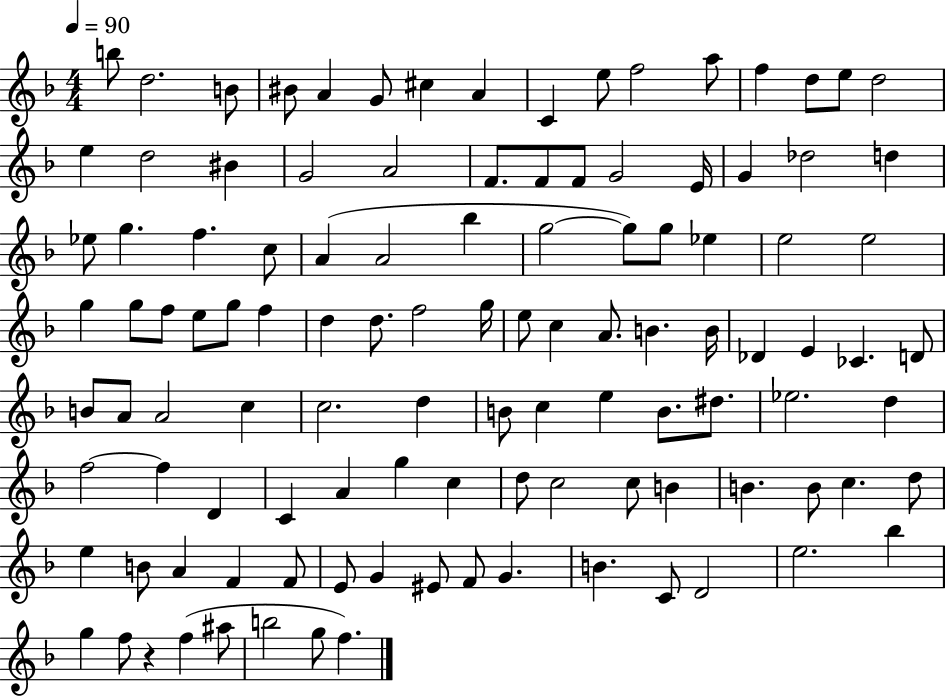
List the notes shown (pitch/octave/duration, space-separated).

B5/e D5/h. B4/e B#4/e A4/q G4/e C#5/q A4/q C4/q E5/e F5/h A5/e F5/q D5/e E5/e D5/h E5/q D5/h B#4/q G4/h A4/h F4/e. F4/e F4/e G4/h E4/s G4/q Db5/h D5/q Eb5/e G5/q. F5/q. C5/e A4/q A4/h Bb5/q G5/h G5/e G5/e Eb5/q E5/h E5/h G5/q G5/e F5/e E5/e G5/e F5/q D5/q D5/e. F5/h G5/s E5/e C5/q A4/e. B4/q. B4/s Db4/q E4/q Cb4/q. D4/e B4/e A4/e A4/h C5/q C5/h. D5/q B4/e C5/q E5/q B4/e. D#5/e. Eb5/h. D5/q F5/h F5/q D4/q C4/q A4/q G5/q C5/q D5/e C5/h C5/e B4/q B4/q. B4/e C5/q. D5/e E5/q B4/e A4/q F4/q F4/e E4/e G4/q E#4/e F4/e G4/q. B4/q. C4/e D4/h E5/h. Bb5/q G5/q F5/e R/q F5/q A#5/e B5/h G5/e F5/q.